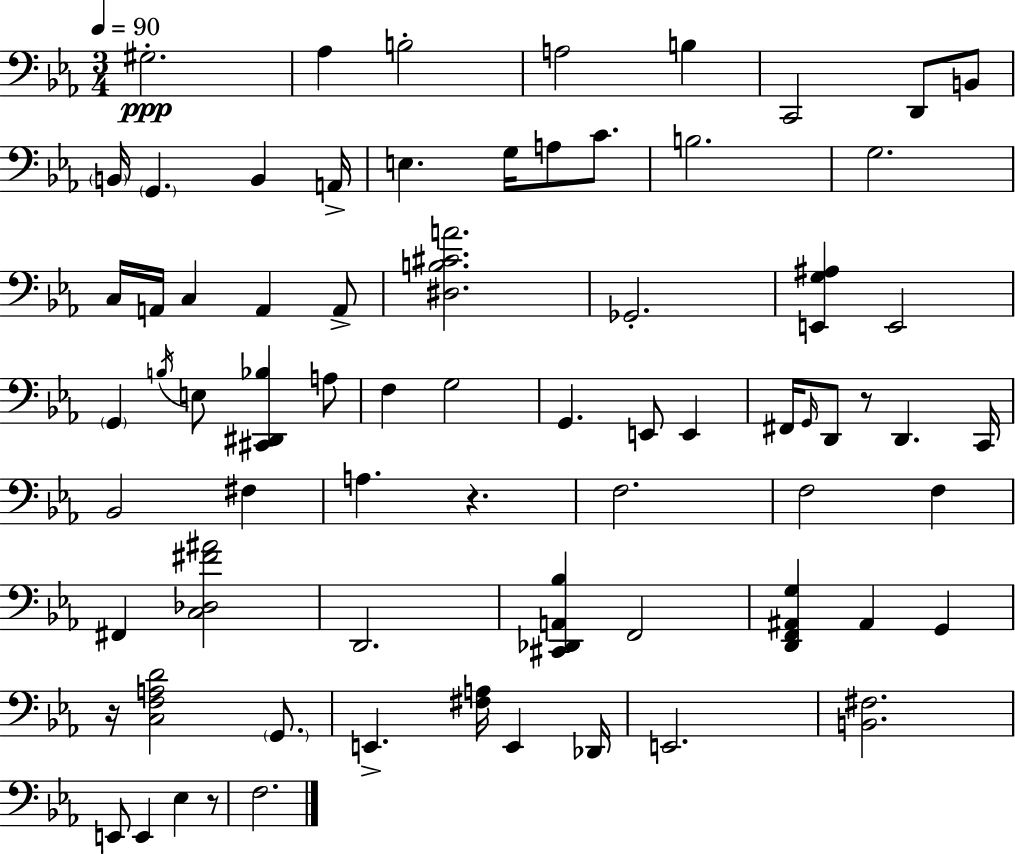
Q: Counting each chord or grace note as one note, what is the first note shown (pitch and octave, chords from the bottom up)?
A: G#3